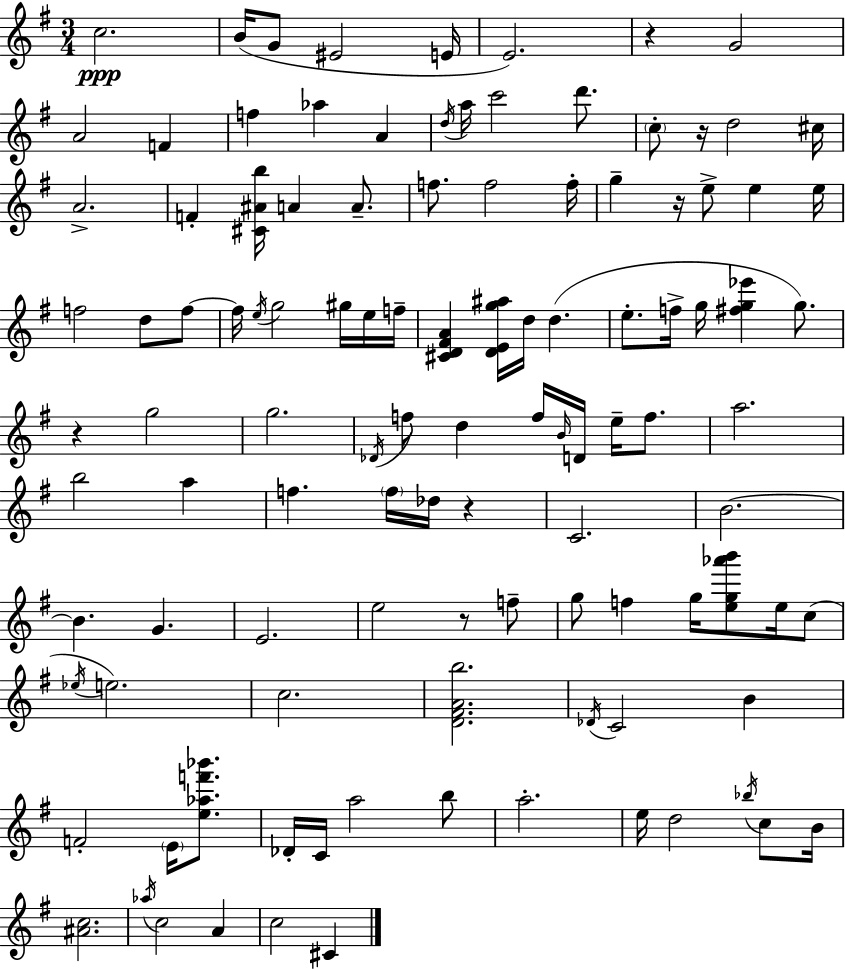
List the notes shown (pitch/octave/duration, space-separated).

C5/h. B4/s G4/e E#4/h E4/s E4/h. R/q G4/h A4/h F4/q F5/q Ab5/q A4/q {D5/s} A5/s C6/h D6/e. C5/e R/s D5/h C#5/s A4/h. F4/q [C#4,A#4,B5]/s A4/q A4/e. F5/e. F5/h F5/s G5/q R/s E5/e E5/q E5/s F5/h D5/e F5/e F5/s {E5/s} G5/h G#5/s E5/s F5/s [C#4,D4,F#4,A4]/q [D4,E4,G5,A#5]/s D5/s D5/q. E5/e. F5/s G5/s [F#5,G5,Eb6]/q G5/e. R/q G5/h G5/h. {Db4/s} F5/e D5/q F5/s {B4/s} D4/s E5/s F5/e. A5/h. B5/h A5/q F5/q. F5/s Db5/s R/q C4/h. B4/h. B4/q. G4/q. E4/h. E5/h R/e F5/e G5/e F5/q G5/s [E5,G5,Ab6,B6]/e E5/s C5/e {Eb5/s} E5/h. C5/h. [D4,F#4,A4,B5]/h. {Db4/s} C4/h B4/q F4/h E4/s [E5,Ab5,F6,Bb6]/e. Db4/s C4/s A5/h B5/e A5/h. E5/s D5/h {Bb5/s} C5/e B4/s [A#4,C5]/h. {Ab5/s} C5/h A4/q C5/h C#4/q